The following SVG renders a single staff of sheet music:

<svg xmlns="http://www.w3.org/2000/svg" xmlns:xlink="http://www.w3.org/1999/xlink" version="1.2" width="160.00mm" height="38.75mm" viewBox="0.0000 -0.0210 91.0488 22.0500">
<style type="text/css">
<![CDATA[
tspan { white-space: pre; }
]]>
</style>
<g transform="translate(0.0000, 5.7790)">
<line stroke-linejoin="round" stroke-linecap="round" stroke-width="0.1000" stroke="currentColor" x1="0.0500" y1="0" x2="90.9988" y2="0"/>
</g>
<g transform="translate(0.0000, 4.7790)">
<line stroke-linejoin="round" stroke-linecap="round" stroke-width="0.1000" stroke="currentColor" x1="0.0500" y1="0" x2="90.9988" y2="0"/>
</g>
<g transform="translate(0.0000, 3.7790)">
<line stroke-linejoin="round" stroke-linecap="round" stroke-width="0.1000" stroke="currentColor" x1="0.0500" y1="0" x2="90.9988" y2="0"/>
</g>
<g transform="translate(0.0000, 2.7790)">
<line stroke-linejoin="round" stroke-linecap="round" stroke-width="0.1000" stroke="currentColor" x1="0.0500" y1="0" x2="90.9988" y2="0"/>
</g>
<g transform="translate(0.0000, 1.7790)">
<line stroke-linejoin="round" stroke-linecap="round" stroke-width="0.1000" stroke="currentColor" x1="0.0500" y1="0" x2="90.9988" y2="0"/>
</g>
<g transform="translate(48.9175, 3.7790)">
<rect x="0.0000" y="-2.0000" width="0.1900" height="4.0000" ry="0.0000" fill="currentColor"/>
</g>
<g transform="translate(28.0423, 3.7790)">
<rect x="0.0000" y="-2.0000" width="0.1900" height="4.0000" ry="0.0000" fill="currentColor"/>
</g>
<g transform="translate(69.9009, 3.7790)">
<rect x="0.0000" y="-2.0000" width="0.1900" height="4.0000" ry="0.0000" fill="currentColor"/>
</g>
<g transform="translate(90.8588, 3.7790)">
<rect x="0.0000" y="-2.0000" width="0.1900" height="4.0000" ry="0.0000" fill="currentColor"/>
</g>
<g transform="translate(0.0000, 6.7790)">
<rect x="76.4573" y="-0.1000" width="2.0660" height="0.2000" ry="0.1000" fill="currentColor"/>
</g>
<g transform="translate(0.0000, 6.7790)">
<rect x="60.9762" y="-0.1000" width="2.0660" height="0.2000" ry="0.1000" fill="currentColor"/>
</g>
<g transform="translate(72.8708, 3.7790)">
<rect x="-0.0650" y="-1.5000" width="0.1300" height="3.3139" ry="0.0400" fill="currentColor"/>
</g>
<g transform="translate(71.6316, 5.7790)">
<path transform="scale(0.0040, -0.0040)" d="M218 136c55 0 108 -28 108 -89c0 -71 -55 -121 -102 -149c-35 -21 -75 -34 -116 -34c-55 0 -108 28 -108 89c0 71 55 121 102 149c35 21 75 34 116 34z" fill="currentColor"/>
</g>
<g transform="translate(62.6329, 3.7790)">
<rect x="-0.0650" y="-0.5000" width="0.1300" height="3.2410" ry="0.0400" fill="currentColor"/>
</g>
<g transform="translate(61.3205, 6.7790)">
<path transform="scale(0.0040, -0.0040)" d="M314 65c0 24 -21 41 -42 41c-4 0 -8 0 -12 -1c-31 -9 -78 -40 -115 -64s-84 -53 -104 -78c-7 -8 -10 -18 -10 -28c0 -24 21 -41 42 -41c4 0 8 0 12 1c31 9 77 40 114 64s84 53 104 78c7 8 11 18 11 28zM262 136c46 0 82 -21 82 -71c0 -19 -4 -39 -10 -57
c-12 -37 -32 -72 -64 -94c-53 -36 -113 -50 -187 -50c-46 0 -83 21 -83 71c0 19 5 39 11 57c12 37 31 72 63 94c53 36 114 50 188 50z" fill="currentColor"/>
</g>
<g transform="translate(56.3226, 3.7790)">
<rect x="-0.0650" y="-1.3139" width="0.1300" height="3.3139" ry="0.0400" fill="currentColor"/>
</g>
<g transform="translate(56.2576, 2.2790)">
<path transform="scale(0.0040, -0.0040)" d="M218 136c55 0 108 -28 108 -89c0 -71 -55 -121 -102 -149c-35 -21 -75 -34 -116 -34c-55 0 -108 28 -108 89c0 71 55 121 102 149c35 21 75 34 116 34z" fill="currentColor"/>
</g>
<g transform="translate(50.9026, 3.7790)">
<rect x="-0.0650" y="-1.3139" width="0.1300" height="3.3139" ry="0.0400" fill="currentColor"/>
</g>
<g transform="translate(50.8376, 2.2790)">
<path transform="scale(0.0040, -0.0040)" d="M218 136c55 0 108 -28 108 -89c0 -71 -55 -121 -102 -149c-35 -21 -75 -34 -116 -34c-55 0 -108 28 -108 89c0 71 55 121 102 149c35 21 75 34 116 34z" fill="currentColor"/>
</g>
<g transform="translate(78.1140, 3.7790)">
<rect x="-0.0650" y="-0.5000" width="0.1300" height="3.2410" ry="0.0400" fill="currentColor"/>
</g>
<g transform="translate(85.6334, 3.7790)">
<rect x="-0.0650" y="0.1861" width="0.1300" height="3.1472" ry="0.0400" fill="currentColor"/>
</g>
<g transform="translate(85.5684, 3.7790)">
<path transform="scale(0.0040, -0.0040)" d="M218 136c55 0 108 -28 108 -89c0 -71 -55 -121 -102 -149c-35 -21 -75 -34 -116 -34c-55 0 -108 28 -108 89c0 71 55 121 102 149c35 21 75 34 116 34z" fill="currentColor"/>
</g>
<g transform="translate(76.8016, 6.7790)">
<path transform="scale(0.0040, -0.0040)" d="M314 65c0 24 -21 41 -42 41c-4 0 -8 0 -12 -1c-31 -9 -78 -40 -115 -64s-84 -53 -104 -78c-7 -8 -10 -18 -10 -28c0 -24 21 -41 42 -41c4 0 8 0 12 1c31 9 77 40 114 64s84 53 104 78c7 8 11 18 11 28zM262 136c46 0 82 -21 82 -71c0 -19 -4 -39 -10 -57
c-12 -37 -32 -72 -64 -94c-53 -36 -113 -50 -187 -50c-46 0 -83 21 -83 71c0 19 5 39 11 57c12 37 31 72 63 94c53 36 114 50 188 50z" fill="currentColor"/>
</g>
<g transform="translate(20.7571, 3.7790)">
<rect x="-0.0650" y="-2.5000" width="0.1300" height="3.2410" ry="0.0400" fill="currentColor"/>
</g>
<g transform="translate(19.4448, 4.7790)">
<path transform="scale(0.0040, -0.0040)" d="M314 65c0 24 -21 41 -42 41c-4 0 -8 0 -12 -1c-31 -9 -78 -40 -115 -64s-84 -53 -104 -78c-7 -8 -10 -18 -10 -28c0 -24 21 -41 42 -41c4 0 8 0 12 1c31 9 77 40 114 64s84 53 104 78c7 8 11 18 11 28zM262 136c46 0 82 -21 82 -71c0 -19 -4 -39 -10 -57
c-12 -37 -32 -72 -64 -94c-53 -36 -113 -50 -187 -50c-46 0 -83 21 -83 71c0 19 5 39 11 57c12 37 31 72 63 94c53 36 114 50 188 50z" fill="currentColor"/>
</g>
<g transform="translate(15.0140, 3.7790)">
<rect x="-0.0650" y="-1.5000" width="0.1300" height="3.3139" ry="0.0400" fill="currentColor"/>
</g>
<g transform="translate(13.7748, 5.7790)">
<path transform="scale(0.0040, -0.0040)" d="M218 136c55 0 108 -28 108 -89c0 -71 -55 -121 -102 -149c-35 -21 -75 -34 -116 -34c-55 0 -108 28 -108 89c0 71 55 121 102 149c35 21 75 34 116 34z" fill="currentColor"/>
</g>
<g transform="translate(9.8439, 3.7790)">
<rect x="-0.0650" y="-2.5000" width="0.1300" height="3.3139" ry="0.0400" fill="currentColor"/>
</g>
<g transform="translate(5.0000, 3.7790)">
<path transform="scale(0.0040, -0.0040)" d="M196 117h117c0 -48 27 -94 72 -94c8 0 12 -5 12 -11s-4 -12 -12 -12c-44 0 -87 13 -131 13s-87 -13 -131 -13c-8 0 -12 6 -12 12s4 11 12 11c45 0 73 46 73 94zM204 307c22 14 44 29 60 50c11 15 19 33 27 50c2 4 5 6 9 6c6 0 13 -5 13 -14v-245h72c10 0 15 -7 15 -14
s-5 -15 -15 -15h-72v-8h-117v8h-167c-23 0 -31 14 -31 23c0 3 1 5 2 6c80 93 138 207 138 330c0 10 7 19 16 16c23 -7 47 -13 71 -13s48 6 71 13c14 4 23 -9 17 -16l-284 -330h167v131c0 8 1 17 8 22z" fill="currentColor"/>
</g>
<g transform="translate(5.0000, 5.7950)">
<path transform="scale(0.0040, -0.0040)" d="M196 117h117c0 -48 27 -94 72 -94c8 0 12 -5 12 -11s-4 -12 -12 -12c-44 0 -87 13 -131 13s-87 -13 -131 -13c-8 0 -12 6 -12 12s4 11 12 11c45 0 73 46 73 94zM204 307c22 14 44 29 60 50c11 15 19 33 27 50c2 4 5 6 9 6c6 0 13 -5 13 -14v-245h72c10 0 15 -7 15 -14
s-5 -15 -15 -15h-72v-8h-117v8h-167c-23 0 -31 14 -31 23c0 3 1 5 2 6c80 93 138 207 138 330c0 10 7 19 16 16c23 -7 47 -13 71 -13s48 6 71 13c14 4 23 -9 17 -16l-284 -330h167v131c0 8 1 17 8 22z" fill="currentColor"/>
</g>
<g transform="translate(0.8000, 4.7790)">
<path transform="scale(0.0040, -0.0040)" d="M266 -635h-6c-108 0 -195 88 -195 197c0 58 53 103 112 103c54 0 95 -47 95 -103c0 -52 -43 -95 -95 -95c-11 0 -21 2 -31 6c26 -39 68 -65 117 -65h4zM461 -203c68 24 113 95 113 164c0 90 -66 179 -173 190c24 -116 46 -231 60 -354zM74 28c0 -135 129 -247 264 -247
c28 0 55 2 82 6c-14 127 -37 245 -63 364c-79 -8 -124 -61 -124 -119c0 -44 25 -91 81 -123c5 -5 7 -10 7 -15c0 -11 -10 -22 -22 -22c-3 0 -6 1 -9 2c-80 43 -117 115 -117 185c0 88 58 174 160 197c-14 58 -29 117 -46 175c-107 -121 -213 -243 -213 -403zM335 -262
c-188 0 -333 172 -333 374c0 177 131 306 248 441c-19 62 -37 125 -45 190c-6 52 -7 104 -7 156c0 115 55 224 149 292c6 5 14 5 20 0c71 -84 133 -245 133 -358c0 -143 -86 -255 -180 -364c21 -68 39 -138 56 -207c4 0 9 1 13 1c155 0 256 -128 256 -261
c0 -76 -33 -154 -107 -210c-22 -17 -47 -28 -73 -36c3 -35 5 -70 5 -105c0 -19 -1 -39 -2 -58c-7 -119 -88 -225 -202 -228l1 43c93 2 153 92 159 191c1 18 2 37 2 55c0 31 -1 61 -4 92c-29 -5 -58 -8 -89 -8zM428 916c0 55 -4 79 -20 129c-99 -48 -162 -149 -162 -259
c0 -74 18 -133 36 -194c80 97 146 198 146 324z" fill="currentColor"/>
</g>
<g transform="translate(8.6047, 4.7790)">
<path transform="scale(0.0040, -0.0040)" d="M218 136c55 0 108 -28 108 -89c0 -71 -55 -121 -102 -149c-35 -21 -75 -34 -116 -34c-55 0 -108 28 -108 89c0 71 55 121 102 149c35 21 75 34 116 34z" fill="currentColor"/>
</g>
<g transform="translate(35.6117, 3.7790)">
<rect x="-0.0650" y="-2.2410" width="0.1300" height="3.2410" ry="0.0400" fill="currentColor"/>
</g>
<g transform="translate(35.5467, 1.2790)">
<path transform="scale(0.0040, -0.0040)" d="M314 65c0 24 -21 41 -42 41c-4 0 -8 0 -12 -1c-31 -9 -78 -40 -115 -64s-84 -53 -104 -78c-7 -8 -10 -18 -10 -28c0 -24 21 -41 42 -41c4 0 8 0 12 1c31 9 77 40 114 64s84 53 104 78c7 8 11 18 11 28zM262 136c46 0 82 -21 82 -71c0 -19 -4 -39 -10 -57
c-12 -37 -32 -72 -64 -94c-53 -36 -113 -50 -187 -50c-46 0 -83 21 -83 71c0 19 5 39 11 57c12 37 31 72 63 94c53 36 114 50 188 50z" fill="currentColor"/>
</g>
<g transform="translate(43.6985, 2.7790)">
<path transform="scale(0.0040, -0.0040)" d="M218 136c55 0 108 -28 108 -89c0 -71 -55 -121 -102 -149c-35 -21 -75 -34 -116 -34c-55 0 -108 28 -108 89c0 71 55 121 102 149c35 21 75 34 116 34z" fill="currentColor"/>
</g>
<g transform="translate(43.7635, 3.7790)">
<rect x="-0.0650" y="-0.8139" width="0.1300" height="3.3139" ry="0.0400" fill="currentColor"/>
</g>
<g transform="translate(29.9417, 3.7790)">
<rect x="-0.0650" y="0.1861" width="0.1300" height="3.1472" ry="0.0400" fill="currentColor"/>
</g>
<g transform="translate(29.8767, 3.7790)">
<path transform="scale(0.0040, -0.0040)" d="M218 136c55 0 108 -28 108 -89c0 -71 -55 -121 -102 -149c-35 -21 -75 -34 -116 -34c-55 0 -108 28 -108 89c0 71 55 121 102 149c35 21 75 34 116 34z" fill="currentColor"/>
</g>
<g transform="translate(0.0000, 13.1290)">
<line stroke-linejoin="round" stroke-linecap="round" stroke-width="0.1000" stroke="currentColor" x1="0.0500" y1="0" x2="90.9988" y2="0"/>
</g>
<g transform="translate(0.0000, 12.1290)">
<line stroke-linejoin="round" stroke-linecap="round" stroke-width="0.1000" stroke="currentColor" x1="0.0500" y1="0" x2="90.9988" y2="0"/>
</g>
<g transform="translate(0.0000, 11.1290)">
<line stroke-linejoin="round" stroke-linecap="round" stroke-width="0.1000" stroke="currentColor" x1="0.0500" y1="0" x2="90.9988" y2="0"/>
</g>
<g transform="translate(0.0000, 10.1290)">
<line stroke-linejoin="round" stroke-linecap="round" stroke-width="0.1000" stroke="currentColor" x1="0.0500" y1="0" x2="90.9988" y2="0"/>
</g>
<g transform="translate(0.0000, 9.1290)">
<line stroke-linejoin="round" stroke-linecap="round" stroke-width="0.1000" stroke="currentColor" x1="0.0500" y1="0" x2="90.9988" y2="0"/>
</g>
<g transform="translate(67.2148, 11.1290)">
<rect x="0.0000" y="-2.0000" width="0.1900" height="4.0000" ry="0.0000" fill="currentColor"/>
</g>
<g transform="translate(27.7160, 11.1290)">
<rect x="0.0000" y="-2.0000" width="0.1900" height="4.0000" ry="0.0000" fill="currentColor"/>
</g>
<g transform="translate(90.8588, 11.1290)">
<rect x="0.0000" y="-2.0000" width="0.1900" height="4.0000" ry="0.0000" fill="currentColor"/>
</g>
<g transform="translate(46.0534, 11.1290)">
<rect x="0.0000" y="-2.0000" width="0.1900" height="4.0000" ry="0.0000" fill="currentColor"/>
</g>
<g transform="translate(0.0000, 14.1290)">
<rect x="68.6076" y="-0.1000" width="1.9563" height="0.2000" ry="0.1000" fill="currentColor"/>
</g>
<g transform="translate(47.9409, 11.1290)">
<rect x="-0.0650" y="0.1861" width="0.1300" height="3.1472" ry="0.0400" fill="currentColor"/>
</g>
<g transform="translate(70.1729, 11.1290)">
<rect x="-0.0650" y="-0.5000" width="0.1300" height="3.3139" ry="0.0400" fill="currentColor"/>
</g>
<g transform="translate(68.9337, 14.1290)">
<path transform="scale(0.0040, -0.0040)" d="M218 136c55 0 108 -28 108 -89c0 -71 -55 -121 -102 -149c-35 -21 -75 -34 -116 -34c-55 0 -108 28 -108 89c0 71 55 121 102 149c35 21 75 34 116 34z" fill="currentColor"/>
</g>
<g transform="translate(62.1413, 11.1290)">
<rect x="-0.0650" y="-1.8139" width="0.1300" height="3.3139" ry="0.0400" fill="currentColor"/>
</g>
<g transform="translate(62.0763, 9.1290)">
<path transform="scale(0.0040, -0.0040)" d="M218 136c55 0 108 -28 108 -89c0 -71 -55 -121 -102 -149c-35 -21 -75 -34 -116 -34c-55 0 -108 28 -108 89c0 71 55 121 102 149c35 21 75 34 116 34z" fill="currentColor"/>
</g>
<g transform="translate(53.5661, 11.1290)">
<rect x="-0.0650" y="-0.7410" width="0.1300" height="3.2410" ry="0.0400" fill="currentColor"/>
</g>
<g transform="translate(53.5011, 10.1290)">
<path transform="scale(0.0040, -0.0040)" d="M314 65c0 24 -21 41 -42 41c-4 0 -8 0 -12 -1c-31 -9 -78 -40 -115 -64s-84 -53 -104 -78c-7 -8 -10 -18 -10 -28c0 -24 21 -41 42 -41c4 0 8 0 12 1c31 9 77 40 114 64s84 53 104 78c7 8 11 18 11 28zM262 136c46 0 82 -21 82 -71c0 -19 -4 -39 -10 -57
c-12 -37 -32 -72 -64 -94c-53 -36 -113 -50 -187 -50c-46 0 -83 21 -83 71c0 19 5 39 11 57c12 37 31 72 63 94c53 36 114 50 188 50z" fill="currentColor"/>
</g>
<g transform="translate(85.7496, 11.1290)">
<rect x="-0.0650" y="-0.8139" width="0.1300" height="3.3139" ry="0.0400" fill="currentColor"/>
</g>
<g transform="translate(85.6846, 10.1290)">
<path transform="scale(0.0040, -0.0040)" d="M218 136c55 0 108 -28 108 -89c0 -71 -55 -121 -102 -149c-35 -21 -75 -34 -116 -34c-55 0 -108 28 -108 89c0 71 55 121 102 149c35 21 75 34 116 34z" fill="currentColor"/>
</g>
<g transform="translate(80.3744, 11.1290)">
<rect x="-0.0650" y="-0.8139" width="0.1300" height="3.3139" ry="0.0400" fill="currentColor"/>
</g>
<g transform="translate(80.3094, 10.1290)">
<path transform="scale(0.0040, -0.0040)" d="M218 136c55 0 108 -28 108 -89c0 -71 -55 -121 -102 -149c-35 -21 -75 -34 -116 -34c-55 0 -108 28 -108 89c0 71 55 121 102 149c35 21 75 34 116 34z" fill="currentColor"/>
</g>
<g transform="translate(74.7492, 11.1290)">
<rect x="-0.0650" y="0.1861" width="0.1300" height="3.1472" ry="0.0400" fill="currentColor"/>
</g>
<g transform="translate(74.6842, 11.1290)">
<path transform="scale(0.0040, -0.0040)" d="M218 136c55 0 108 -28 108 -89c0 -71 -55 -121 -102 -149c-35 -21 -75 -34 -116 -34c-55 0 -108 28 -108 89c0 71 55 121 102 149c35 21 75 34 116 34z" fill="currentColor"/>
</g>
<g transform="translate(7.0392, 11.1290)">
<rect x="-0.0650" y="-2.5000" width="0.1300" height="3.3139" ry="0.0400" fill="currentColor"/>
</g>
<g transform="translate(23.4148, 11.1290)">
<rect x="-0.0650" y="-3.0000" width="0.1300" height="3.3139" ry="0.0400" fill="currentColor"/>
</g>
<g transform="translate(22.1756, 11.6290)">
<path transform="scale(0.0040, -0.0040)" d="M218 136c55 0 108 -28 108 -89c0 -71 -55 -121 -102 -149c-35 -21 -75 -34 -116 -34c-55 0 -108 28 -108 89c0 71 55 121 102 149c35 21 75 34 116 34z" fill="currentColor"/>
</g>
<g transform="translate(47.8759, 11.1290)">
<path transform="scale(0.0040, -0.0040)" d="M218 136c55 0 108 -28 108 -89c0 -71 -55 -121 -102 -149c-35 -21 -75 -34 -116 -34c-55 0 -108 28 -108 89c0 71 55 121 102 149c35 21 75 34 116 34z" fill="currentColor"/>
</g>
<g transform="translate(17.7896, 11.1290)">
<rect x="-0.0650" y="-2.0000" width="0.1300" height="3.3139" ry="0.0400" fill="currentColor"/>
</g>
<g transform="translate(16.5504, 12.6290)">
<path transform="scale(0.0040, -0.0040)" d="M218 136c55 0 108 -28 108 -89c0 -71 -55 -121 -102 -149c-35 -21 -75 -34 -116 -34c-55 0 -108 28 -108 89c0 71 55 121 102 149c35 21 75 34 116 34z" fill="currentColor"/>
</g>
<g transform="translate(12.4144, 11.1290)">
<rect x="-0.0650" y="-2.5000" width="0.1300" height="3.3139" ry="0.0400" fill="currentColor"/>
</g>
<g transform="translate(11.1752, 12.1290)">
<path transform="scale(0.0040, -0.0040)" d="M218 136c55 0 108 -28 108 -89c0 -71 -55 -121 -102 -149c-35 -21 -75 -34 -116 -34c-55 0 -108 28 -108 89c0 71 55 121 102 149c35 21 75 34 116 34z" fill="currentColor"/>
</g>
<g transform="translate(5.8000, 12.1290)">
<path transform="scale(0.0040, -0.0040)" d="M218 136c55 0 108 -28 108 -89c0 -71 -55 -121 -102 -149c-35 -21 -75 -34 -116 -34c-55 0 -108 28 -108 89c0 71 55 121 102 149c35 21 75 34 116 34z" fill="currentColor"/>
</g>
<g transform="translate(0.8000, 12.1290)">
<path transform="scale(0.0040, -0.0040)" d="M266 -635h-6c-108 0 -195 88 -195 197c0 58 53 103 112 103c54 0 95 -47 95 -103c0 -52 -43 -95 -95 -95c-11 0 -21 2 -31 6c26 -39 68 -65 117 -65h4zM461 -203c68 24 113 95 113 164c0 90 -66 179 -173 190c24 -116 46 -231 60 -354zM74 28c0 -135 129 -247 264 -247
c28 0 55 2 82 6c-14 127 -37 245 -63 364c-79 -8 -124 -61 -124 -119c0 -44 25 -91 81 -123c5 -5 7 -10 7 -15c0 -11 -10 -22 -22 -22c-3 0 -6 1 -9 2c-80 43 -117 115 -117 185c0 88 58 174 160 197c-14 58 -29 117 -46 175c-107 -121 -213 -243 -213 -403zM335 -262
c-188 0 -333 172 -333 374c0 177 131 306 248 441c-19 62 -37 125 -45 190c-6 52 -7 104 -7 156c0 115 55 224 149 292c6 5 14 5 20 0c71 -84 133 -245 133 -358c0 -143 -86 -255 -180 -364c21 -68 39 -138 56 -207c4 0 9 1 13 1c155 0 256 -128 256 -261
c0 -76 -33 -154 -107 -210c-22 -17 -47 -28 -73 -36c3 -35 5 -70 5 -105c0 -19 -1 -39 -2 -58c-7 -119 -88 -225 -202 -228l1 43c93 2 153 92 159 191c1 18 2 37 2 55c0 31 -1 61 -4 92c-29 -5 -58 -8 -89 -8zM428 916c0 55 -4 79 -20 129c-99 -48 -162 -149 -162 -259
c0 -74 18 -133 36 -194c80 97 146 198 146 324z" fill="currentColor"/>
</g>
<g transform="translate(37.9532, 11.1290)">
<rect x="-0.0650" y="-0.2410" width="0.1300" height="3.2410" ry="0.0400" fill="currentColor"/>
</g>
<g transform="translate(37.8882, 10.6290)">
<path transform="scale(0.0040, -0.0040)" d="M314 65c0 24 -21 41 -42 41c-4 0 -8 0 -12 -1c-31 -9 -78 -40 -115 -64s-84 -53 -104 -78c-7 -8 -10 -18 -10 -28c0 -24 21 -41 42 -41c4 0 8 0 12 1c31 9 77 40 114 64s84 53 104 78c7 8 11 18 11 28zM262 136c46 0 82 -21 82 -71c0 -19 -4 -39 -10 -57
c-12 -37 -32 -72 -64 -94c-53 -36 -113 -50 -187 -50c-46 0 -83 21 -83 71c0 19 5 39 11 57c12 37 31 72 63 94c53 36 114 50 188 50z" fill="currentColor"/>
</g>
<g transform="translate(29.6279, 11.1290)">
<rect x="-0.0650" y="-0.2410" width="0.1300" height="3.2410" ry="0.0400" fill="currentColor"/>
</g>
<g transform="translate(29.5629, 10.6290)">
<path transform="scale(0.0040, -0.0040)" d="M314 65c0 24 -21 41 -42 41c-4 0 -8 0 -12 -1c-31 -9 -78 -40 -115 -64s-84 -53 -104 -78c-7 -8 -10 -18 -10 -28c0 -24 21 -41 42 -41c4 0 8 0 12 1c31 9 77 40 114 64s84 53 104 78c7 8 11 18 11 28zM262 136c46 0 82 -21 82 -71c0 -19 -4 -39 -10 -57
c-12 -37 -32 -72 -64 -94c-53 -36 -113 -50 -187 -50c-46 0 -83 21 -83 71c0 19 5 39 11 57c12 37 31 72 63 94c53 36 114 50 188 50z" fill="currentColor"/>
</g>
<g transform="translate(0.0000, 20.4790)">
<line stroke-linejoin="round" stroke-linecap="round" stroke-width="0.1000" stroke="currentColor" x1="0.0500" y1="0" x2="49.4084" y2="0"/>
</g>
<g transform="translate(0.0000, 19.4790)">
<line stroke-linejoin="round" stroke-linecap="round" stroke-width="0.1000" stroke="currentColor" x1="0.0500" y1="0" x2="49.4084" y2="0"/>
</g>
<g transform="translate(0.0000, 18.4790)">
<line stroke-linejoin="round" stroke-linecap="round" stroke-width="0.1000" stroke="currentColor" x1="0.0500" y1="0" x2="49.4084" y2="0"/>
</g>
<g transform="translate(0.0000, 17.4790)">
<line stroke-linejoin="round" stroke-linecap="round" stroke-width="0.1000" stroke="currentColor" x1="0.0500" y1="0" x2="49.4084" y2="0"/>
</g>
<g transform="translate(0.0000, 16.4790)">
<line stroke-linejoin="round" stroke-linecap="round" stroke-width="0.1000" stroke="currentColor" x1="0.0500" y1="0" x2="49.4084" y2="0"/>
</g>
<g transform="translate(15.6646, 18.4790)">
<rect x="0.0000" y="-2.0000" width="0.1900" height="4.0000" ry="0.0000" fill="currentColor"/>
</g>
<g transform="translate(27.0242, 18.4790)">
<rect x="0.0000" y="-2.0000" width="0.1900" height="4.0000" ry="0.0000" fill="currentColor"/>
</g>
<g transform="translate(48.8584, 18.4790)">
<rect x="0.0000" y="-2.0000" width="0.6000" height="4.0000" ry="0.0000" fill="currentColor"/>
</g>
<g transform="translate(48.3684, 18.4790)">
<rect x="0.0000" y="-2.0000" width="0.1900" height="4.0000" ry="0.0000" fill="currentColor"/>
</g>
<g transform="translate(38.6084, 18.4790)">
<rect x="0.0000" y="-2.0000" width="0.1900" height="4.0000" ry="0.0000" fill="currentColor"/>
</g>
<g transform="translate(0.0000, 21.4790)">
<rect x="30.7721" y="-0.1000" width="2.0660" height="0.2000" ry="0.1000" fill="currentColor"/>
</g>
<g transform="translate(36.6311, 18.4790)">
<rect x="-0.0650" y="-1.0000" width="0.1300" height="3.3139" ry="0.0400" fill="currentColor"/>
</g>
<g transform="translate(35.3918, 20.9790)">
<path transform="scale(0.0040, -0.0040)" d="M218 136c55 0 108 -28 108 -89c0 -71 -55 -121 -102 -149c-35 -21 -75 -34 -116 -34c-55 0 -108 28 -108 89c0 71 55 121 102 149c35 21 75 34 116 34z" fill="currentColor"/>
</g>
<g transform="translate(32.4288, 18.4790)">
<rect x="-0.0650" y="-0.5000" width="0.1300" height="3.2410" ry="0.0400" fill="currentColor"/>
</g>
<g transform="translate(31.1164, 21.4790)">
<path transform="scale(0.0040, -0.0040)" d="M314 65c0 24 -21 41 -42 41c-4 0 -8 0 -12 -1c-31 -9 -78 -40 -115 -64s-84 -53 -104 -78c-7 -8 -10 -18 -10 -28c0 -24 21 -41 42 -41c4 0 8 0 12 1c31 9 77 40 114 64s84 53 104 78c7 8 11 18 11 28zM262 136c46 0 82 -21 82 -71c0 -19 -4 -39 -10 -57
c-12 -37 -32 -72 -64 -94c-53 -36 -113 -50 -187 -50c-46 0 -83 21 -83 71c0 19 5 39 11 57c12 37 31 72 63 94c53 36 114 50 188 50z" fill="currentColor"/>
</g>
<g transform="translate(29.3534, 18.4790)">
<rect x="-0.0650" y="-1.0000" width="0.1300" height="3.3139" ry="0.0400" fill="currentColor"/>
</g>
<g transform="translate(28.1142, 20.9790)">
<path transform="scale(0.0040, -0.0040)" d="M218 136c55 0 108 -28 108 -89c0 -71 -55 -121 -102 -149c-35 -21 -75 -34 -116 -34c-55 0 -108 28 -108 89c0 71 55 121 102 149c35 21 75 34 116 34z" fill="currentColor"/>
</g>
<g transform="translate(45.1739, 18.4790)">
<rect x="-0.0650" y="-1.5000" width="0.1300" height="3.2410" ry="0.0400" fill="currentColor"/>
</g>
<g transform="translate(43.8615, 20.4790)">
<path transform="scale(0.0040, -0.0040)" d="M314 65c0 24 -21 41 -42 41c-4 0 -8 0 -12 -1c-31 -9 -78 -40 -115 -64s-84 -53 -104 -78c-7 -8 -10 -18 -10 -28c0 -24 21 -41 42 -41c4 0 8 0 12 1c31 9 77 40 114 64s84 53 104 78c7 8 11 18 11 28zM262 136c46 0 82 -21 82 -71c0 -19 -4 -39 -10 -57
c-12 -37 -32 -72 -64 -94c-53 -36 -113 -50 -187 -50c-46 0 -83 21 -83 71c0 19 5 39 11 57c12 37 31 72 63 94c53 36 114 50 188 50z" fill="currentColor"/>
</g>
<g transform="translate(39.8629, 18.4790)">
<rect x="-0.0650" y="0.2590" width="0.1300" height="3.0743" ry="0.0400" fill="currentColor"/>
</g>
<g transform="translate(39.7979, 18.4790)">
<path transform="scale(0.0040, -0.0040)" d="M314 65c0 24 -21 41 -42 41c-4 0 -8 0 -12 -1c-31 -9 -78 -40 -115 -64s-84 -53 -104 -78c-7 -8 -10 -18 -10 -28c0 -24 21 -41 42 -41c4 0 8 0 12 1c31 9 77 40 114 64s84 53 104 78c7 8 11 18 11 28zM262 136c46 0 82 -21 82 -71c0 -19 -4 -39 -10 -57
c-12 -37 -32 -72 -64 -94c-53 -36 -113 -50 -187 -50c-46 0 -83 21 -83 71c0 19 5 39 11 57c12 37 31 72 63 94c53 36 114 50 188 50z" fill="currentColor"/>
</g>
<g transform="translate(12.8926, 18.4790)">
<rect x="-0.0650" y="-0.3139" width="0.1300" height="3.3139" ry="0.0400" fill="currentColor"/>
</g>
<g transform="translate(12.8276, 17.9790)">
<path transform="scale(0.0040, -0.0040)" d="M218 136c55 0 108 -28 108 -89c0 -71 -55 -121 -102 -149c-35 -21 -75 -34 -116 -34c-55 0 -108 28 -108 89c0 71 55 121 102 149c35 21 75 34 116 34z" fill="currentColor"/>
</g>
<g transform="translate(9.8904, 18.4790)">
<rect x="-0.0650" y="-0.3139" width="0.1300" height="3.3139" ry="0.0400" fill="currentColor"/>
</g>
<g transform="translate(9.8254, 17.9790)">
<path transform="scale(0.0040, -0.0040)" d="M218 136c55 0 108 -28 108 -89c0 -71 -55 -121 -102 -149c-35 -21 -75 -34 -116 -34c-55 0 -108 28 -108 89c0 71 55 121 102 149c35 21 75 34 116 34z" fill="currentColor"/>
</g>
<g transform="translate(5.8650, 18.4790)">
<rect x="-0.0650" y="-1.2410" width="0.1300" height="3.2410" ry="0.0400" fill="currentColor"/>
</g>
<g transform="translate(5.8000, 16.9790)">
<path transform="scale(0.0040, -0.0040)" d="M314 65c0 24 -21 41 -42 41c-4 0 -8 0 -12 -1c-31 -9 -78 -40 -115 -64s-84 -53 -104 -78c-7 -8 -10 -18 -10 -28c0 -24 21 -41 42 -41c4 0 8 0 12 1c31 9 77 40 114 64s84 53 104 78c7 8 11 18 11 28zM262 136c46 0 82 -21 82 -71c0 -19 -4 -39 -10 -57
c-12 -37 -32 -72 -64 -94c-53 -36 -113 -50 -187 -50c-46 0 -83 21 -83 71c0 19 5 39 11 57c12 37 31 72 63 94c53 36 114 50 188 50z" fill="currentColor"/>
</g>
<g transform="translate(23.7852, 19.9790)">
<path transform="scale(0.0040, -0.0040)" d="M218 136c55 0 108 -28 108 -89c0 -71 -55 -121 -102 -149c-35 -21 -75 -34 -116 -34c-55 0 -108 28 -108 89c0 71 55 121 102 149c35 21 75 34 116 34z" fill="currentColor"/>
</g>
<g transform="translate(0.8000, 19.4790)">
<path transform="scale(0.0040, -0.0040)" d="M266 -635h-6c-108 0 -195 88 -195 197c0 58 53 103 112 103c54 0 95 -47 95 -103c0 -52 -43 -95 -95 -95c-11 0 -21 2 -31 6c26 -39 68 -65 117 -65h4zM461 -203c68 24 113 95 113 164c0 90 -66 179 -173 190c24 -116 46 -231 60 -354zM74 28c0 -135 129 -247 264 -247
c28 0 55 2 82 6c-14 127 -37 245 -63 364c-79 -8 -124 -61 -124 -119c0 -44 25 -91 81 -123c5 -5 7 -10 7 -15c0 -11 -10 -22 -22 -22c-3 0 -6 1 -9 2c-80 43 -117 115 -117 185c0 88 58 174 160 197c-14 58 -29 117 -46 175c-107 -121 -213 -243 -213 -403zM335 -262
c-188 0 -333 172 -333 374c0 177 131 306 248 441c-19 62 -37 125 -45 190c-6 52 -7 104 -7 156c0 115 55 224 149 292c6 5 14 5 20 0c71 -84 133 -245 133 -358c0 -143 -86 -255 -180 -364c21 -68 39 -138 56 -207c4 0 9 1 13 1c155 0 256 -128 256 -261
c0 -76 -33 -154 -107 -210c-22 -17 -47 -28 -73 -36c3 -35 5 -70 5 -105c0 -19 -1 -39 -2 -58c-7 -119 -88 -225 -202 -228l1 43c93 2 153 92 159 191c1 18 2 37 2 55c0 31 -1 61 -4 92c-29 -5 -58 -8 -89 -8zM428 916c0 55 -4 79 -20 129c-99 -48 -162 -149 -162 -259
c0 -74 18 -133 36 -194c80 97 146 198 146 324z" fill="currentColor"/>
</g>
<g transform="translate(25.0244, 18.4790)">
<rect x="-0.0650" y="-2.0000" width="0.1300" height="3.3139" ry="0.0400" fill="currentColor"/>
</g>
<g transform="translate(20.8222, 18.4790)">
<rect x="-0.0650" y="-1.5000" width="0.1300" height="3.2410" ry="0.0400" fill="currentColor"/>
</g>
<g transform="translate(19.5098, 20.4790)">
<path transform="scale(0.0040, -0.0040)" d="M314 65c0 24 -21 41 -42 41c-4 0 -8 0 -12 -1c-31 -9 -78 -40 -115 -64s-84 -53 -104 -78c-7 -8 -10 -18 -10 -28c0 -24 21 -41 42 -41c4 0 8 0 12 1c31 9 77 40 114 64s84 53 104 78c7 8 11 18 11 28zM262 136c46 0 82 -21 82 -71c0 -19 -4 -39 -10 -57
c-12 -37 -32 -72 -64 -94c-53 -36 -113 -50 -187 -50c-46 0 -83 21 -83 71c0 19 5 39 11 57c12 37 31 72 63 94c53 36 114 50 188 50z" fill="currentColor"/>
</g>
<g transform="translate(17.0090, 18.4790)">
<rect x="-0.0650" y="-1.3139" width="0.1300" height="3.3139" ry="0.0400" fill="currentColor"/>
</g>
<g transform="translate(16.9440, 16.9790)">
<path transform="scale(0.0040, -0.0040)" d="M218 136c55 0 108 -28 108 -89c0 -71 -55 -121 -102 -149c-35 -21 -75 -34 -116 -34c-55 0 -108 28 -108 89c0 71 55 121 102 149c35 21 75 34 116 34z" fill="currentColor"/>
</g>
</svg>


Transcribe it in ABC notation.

X:1
T:
M:4/4
L:1/8
K:C
G2 E2 G4 | B2 g4 d2 | e2 e2 C4 | E2 C4 B2 |
G2 G2 F2 A2 | c4 c4 | B2 d4 f2 | C2 B2 d2 d2 |
e4 c2 c2 | e2 E4 F2 | D2 C4 D2 | B4 E4 |]